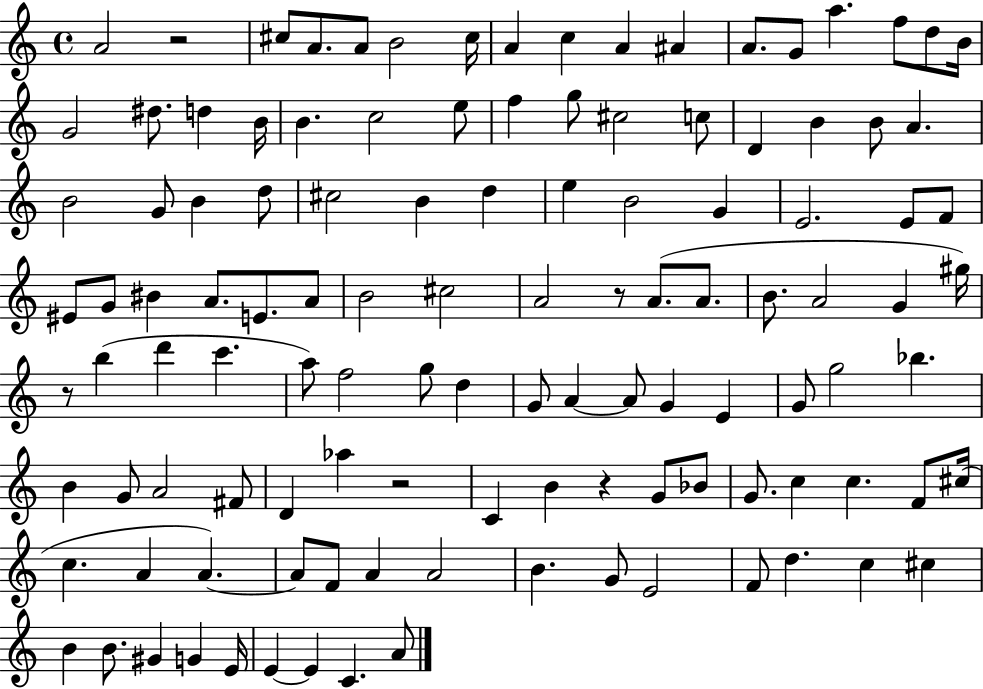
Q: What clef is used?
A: treble